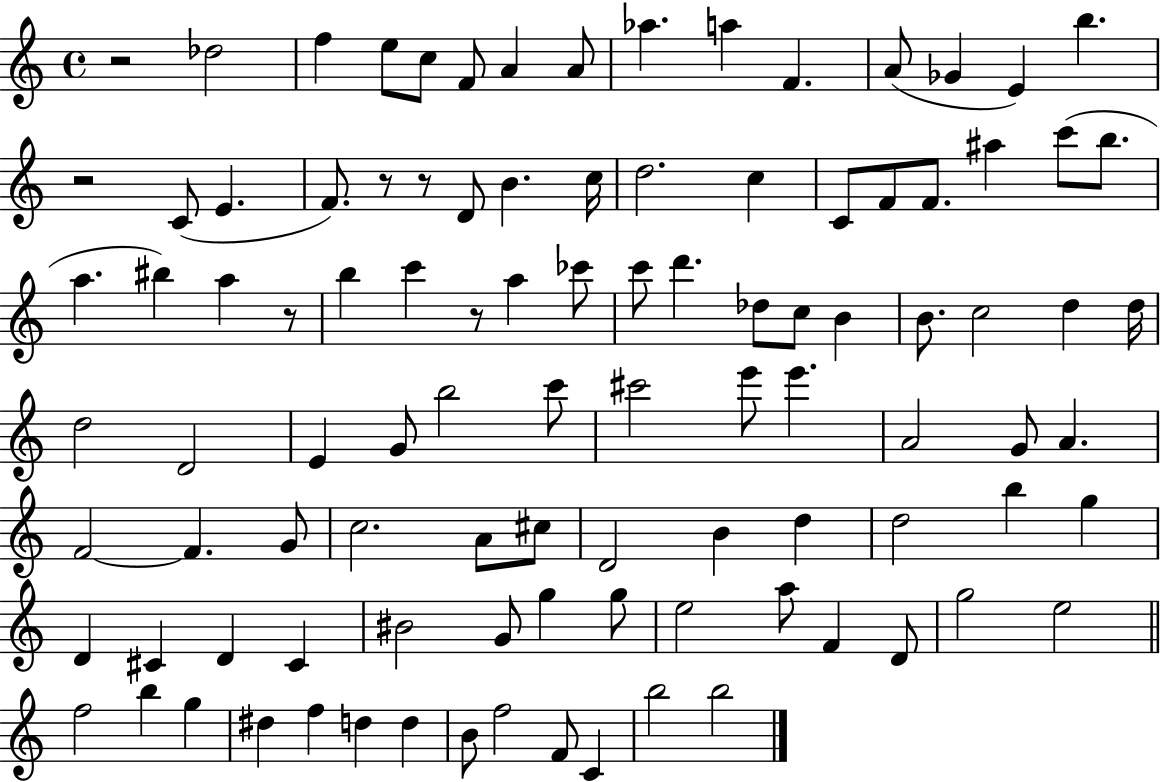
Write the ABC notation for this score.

X:1
T:
M:C
L:1/8
K:C
z4 _d4 | f2 e c F A2 A | _a3 =a2 F3 | (A _G2 E2) b3 |
z4 (C E3 | F3/2) z z D B3 c/2 | d6 c2 | C F F3/2 ^a2 (c' b3/2 |
a3 ^b2) a2 z | b2 c'2 z a2 _c' | c' d'3 _d c B2 | B3/2 c4 d2 d/2 |
d4 D4 | E2 G b4 c' | ^c'4 e' e'3 | A4 G A3 |
F4- F3 G | c6 A ^c | D4 B2 d2 | d4 b2 g2 |
D2 ^C2 D2 ^C2 | ^B4 G g2 g | e4 a F2 D | g4 e4 ||
K:C
f4 b2 g2 | ^d2 f2 =d2 =d2 | B f4 F C2 | b4 b4 |]